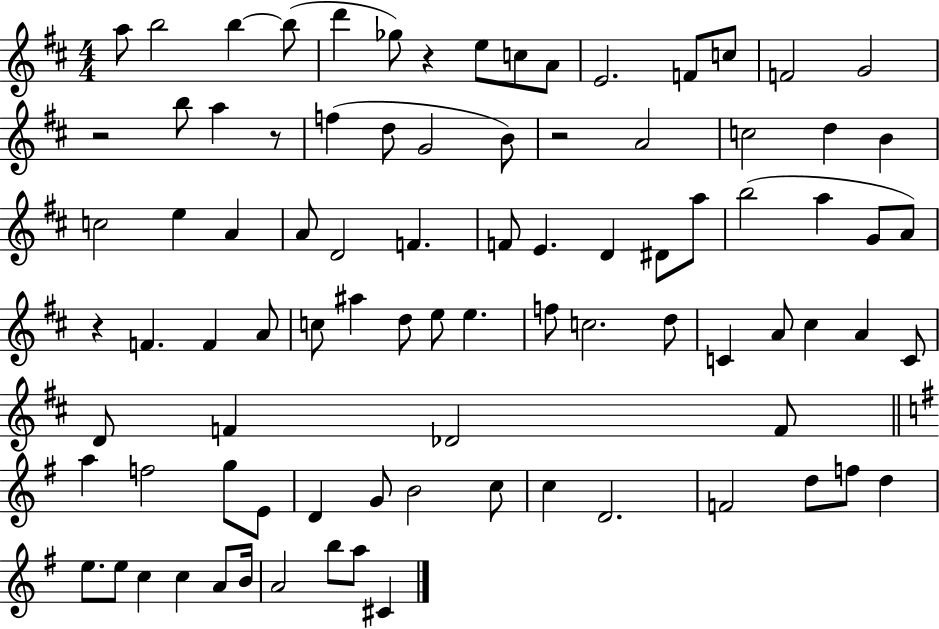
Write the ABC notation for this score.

X:1
T:
M:4/4
L:1/8
K:D
a b4 b2- (b | d'2 _g) z2 e =c A | E6 =F =c | =F4 G4 |
z4 b a2 z | (=f2 d G4 B) | z4 A4 | =c4 d2 B2 |
=c4 e2 A2 | A D4 =F3 | =F E3 D2 ^D a | (b4 a2 G A) |
z2 =F3 =F2 A | =c ^a2 d e e3 | =f =c6 d | =C2 A ^c2 A2 =C |
D =F2 _D4 =F ||
K:G
a2 =f4 g E | D2 G B4 c | c2 D6 | =F4 d =f d2 |
e3/2 e c2 c2 A B/2 | A4 b a ^C2 |]